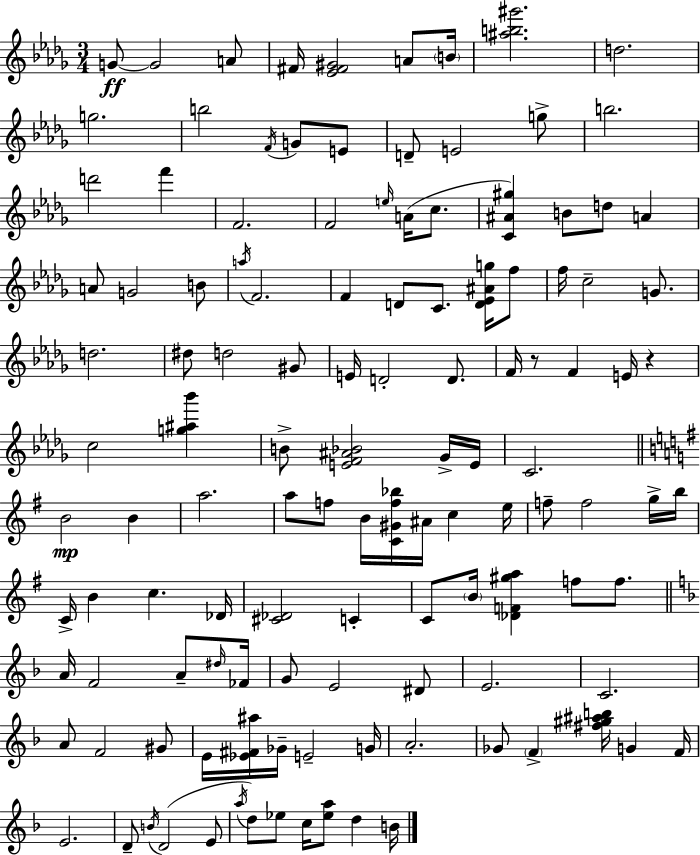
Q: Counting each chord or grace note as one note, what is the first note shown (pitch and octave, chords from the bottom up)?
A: G4